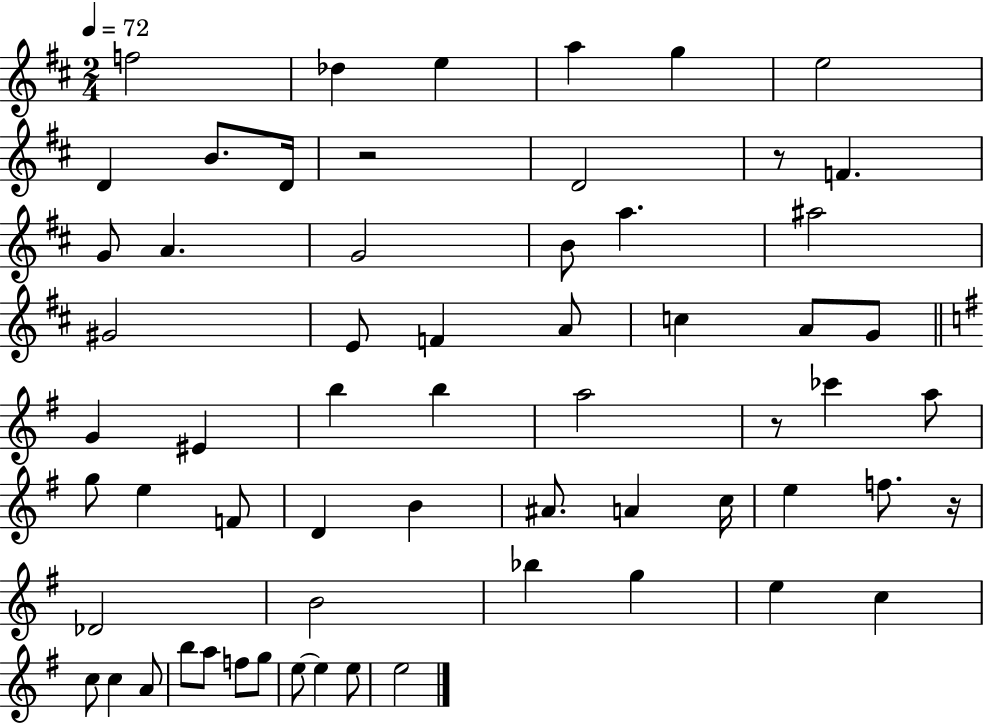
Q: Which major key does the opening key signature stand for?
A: D major